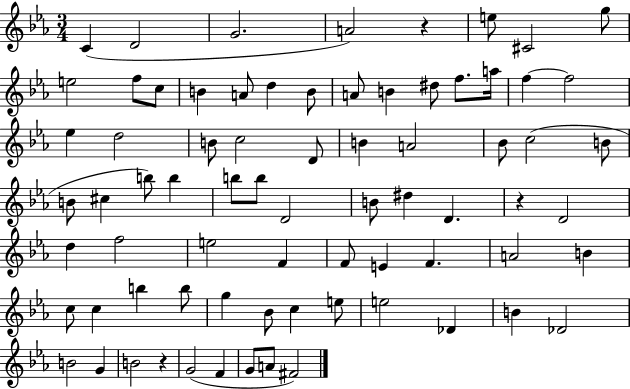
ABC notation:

X:1
T:
M:3/4
L:1/8
K:Eb
(C2 D4 | G6 | =A4) z2 | =e ^C4 g |
=e4 f c | =B2 =A d2 =B | =A =B2 ^d f3/2 =a/2 | f2- f4 |
e2 d4 | =B c4 D | =B2 =A4 | B (c4 =B |
=B ^c2 =b) =b2 | =b =b D4 | =B ^d2 =D3 | z2 D4 |
d2 f4 | =e4 F2 | F =E2 F3 | =A4 =B2 |
c c2 =b2 =b | g2 B c2 =e | =e4 _D2 | =B2 _D4 |
=B4 G2 | =B4 z2 | (G4 F2 | G =A ^F4) |]